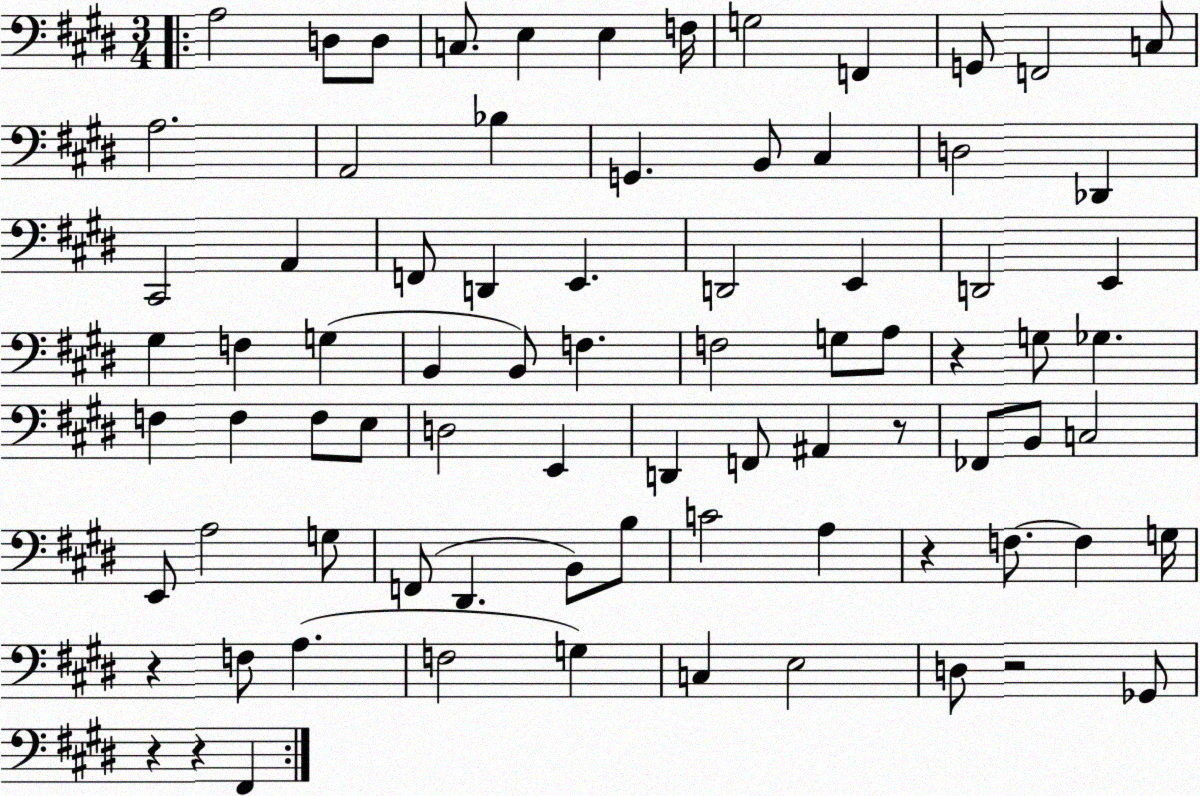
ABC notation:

X:1
T:
M:3/4
L:1/8
K:E clef=bass
|: A,4 =D, =D, | =C,3/2 E,2 E,2 =F,/2 | =G,4 =F,,2 | =G,, =F,,4 =C, |
A,6 | A,,4 _B,2 | =G,,3 B,, C,2 | =D,4 _D,,2 |
C,,4 A,,2 | =F,, =D,,2 E,,3 | =D,,4 E,,2 | =D,,4 E,,2 |
G,2 =F,2 (=G,2 | B,,2 B,,) =F,3 | =F,4 =G, A, | z2 =G, _G,3 |
=F,2 =F,2 =F, E, | =D,4 E,,2 | =D,,2 =F,, ^A,,2 z | _F,, B,, =C,4 |
E,, A,4 =G, | (=F,, D,,3 B,,) B, | =C4 A,2 | z2 =F,3/2- =F,2 =G,/2 |
z2 =F, (A,3 | =F,4 =G,2) | =C,2 E,4 | =D, z4 _G,, |
z2 z2 F,,2 :|